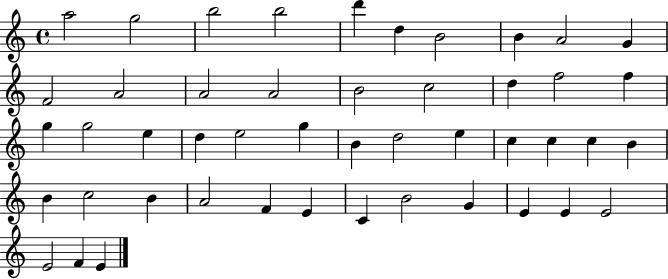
X:1
T:
M:C
L:1/8
K:C
a4 g4 | b4 b4 | d'2 d2 B4 | B2 A4 G2 |
F4 A4 | A4 A4 | B4 c4 | d2 f4 f2 |
g2 g4 e2 | d2 e4 g2 | B2 d4 e2 | c2 c2 c2 B2 |
B2 c4 B2 | A4 F2 E2 | C2 B4 G2 | E2 E2 E4 |
E4 F2 E2 |]